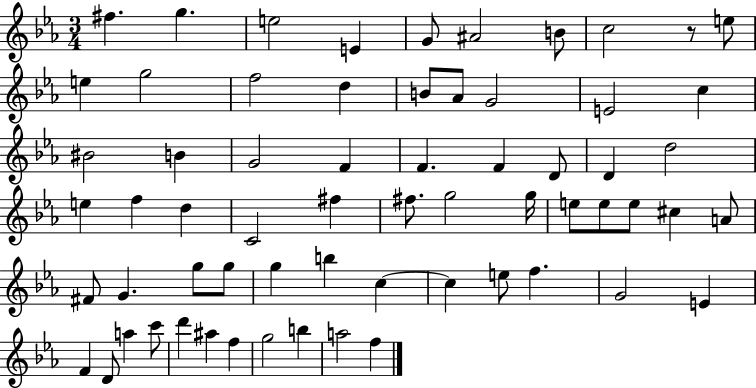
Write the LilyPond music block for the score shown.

{
  \clef treble
  \numericTimeSignature
  \time 3/4
  \key ees \major
  fis''4. g''4. | e''2 e'4 | g'8 ais'2 b'8 | c''2 r8 e''8 | \break e''4 g''2 | f''2 d''4 | b'8 aes'8 g'2 | e'2 c''4 | \break bis'2 b'4 | g'2 f'4 | f'4. f'4 d'8 | d'4 d''2 | \break e''4 f''4 d''4 | c'2 fis''4 | fis''8. g''2 g''16 | e''8 e''8 e''8 cis''4 a'8 | \break fis'8 g'4. g''8 g''8 | g''4 b''4 c''4~ | c''4 e''8 f''4. | g'2 e'4 | \break f'4 d'8 a''4 c'''8 | d'''4 ais''4 f''4 | g''2 b''4 | a''2 f''4 | \break \bar "|."
}